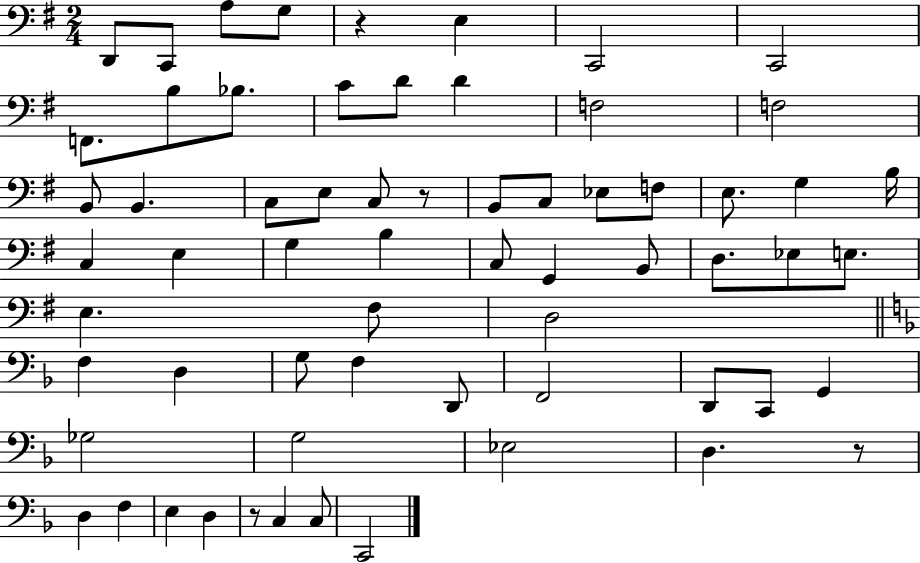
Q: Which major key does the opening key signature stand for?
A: G major